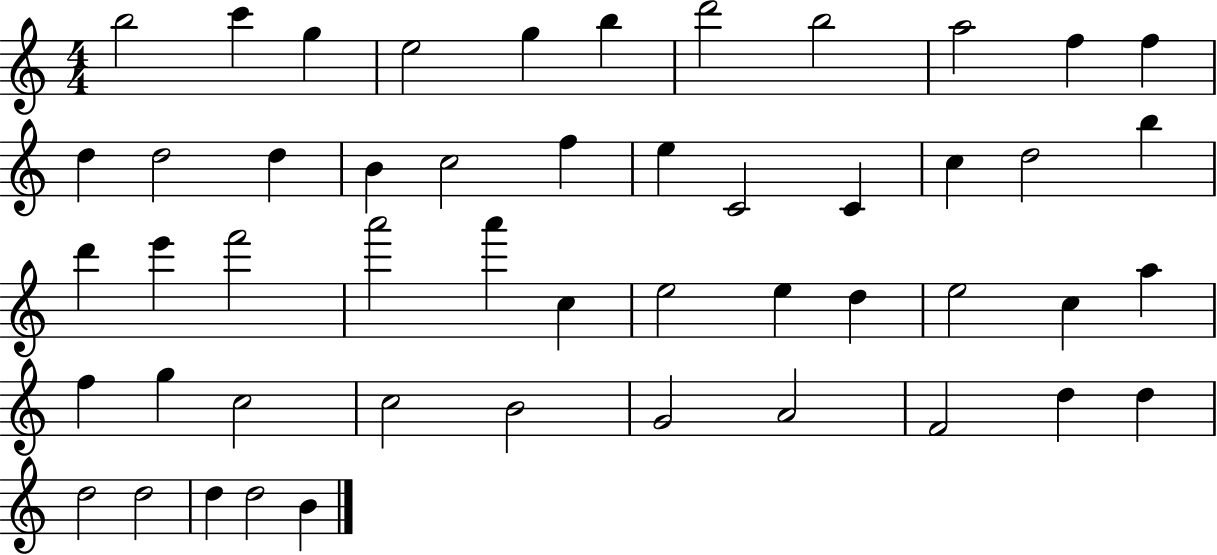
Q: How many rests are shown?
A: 0